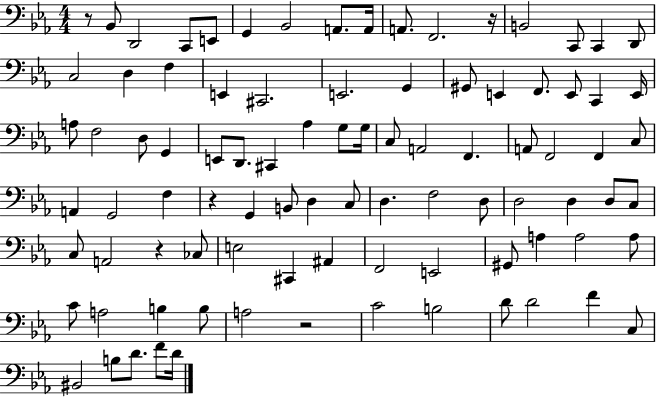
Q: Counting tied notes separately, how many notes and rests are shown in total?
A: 91